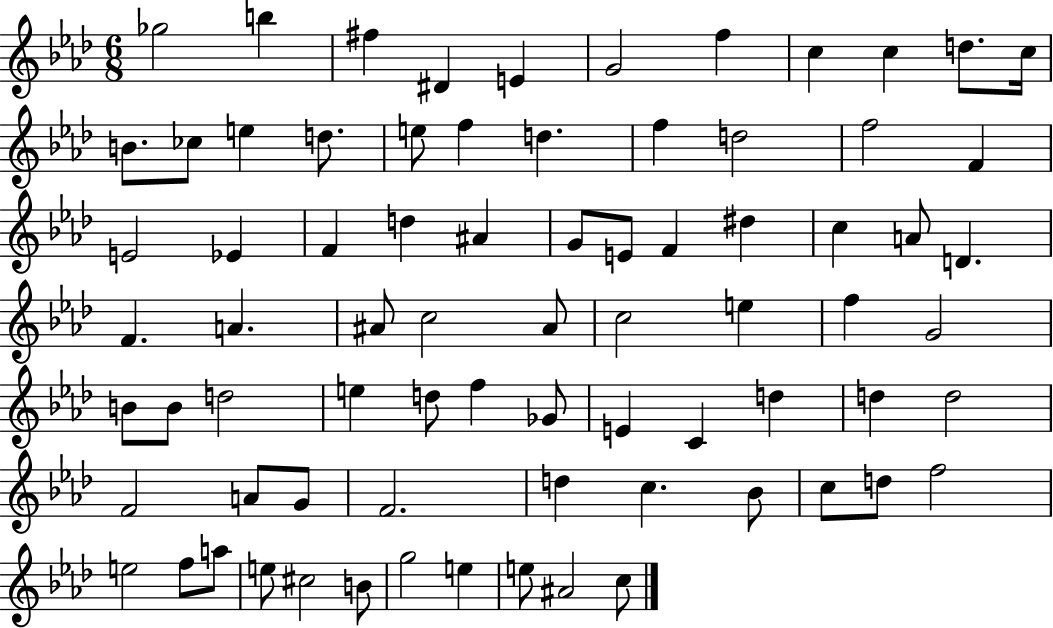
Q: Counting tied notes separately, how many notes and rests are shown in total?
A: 76